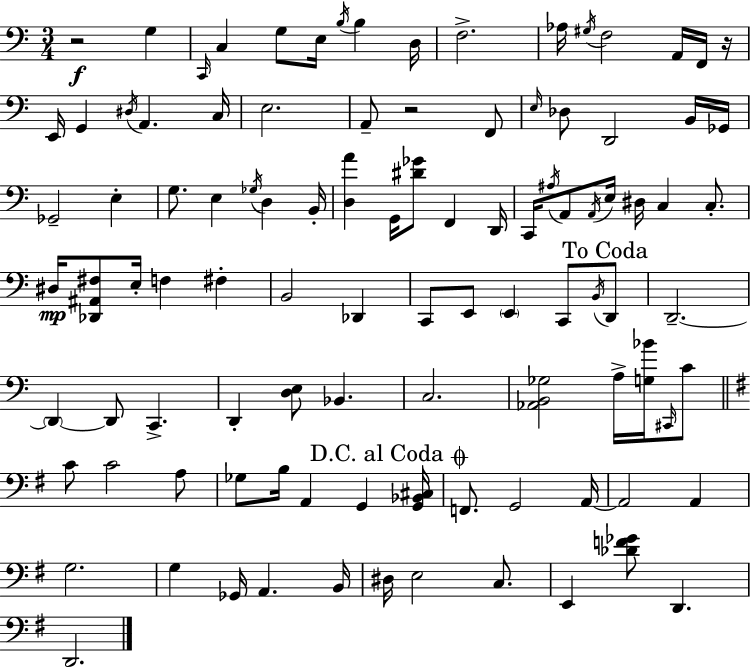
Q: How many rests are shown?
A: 3